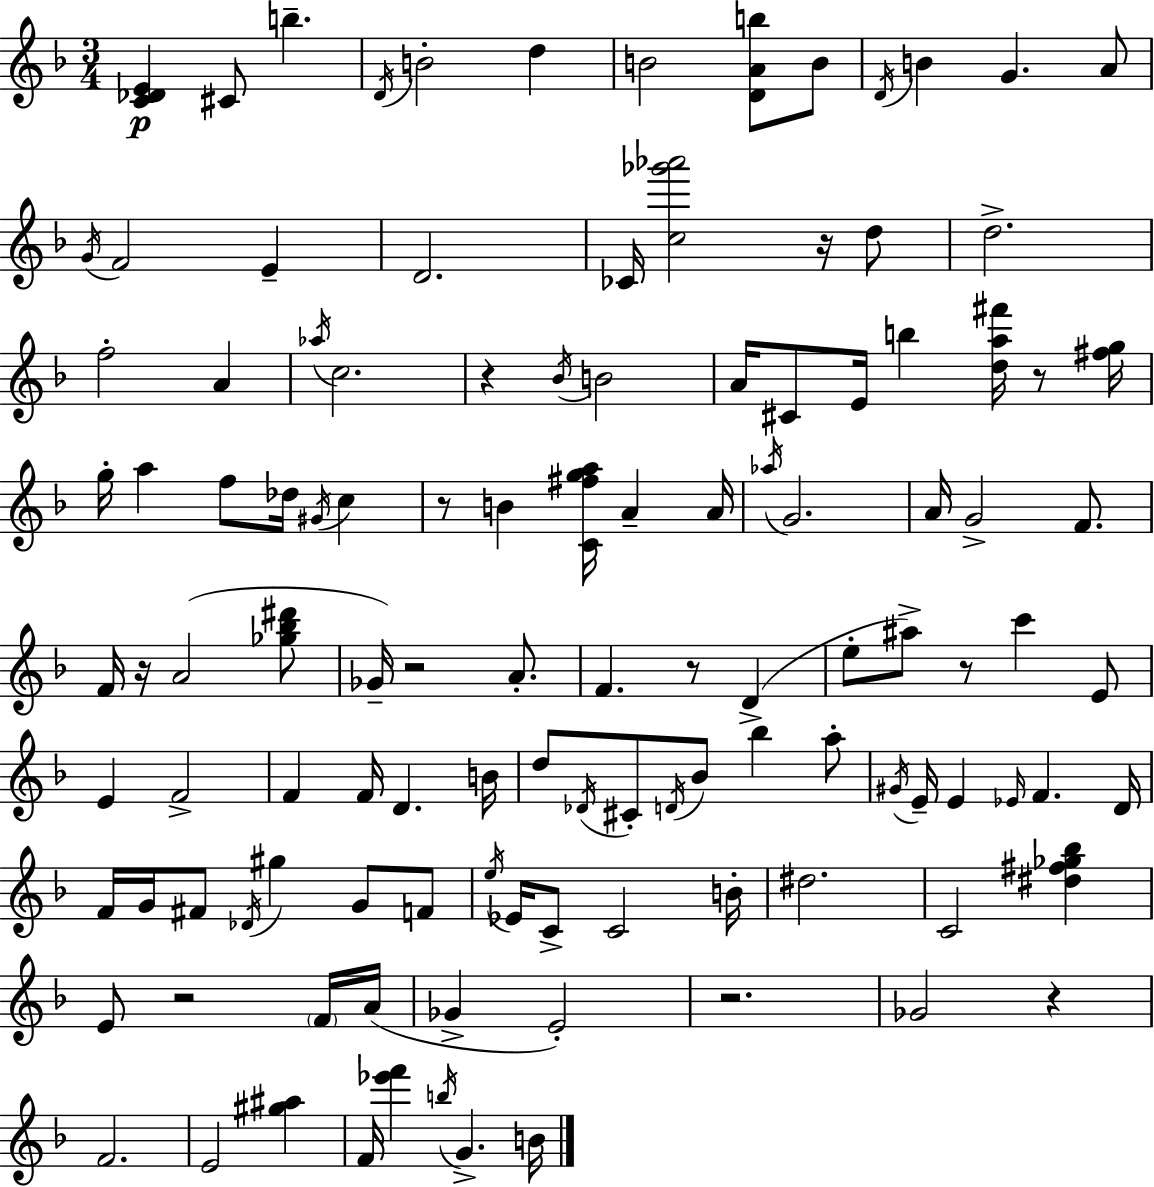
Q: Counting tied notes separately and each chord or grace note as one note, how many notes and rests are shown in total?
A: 118